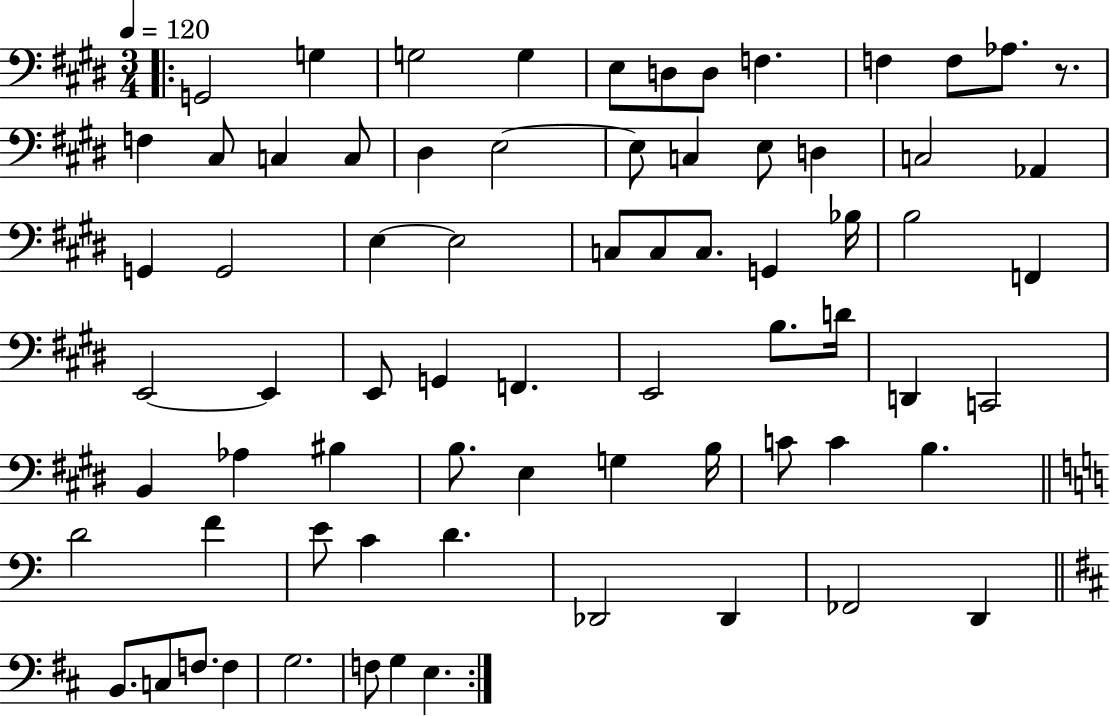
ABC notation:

X:1
T:
M:3/4
L:1/8
Q:1/4=120
K:E clef=bass
|: =G,,4 =G,2 | =G,4 =G,2 | E, =D, =D, =F,3 | =F,2 =F, _A,3/2 z3/2 |
=F,2 C, =C,2 =C, | D,2 E,4- | E, =C,2 E, =D,2 | =C,4 _A,,2 |
=G,,2 =G,,4 | E,2- E,4 | =C, =C, =C,3/2 =G,,2 _B,/2 | B,4 =F,,2 |
E,,4- E,,2 | E,, =G,,2 =F,,3 | E,,4 B,3/2 =D/2 | =D,,2 =C,,4 |
B,,2 _A,2 ^B,2 | B,3/2 E,2 =G,2 B,/2 | =C =C2 B,3 ||
K:C clef=bass
D4 F2 | E C2 D3 | _D,,4 _D,,2 | _F,,4 D,,2 ||
K:Bm clef=bass
B,,3/2 =C, =F,3/2 =F,2 | G,6 | =F, G,2 E,3 :|